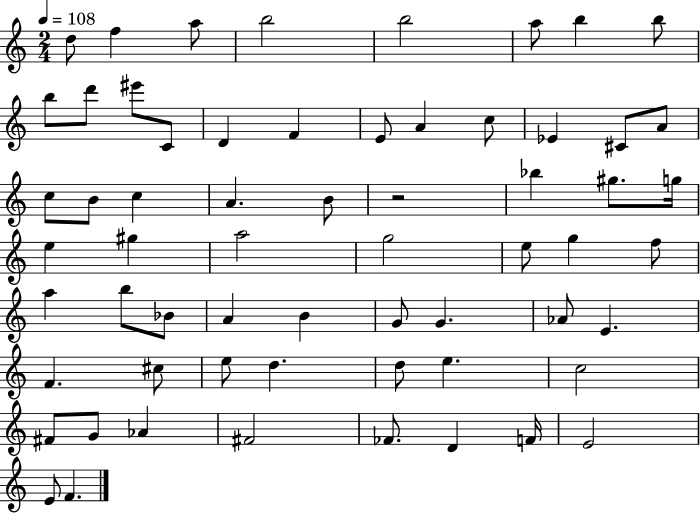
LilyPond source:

{
  \clef treble
  \numericTimeSignature
  \time 2/4
  \key c \major
  \tempo 4 = 108
  d''8 f''4 a''8 | b''2 | b''2 | a''8 b''4 b''8 | \break b''8 d'''8 eis'''8 c'8 | d'4 f'4 | e'8 a'4 c''8 | ees'4 cis'8 a'8 | \break c''8 b'8 c''4 | a'4. b'8 | r2 | bes''4 gis''8. g''16 | \break e''4 gis''4 | a''2 | g''2 | e''8 g''4 f''8 | \break a''4 b''8 bes'8 | a'4 b'4 | g'8 g'4. | aes'8 e'4. | \break f'4. cis''8 | e''8 d''4. | d''8 e''4. | c''2 | \break fis'8 g'8 aes'4 | fis'2 | fes'8. d'4 f'16 | e'2 | \break e'8 f'4. | \bar "|."
}